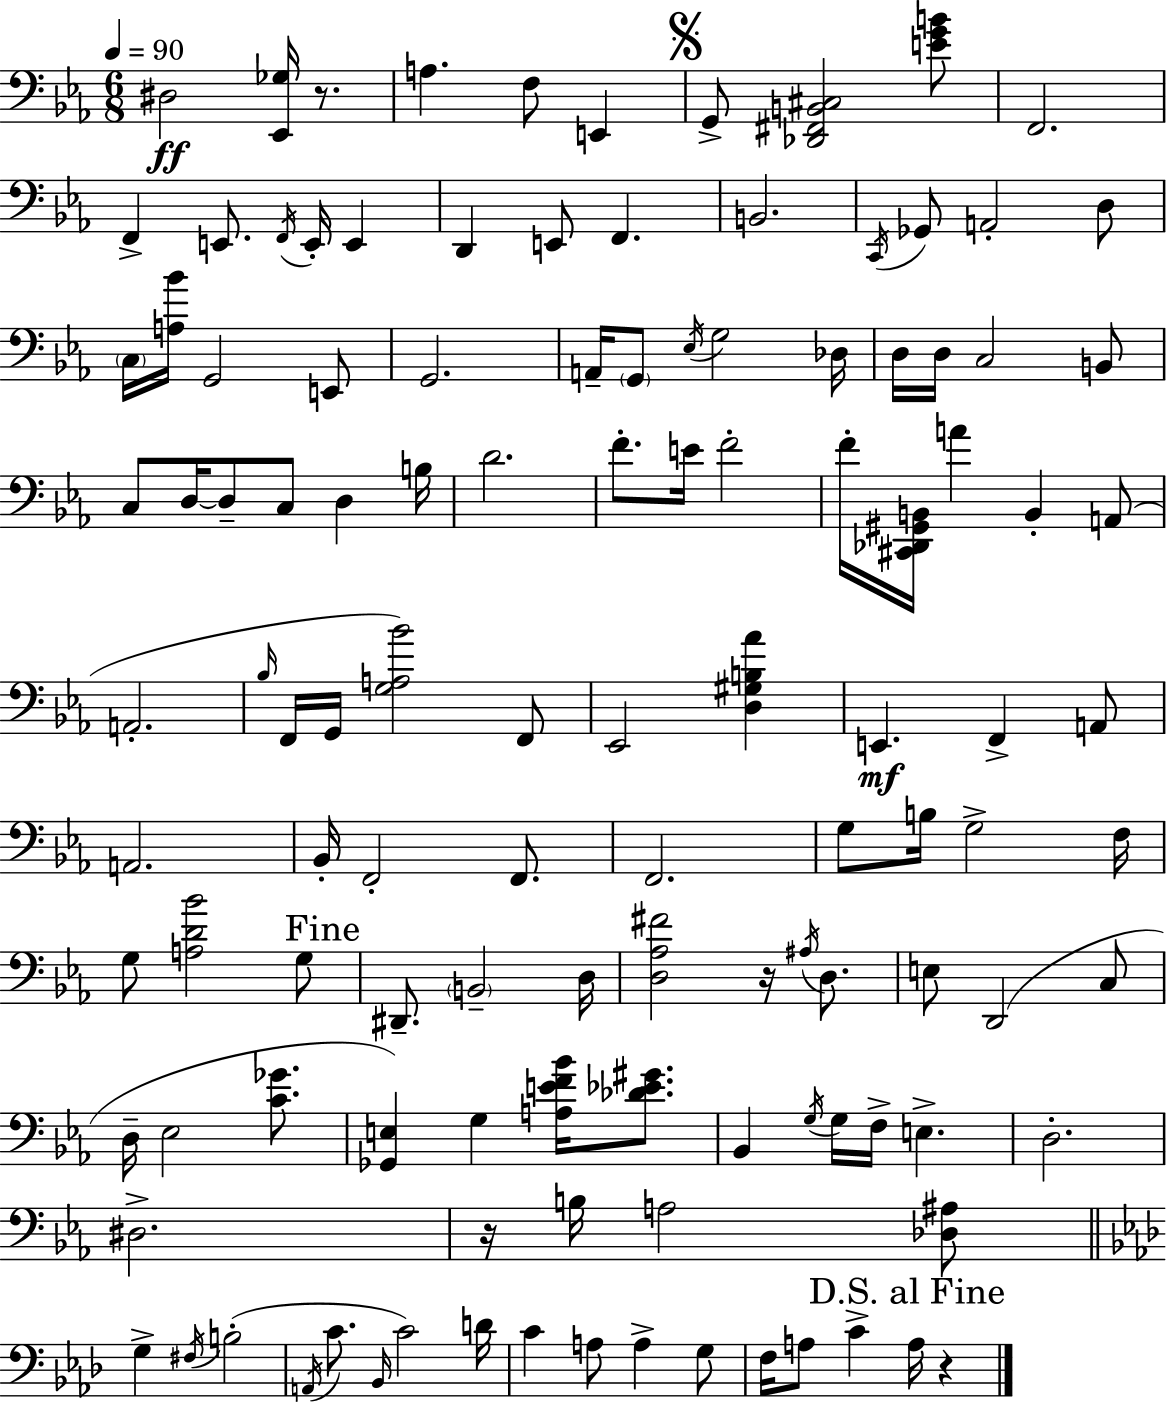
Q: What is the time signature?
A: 6/8